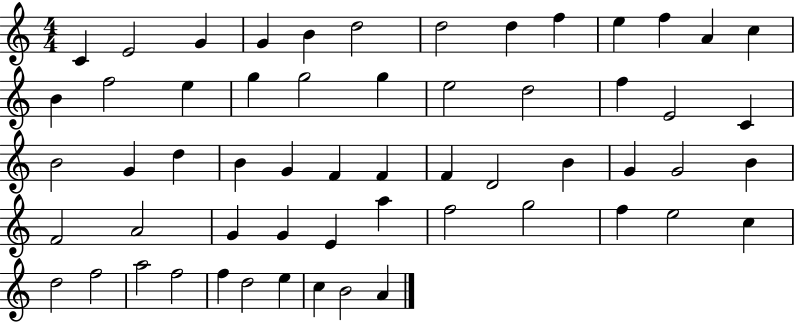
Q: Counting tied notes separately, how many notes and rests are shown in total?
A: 58